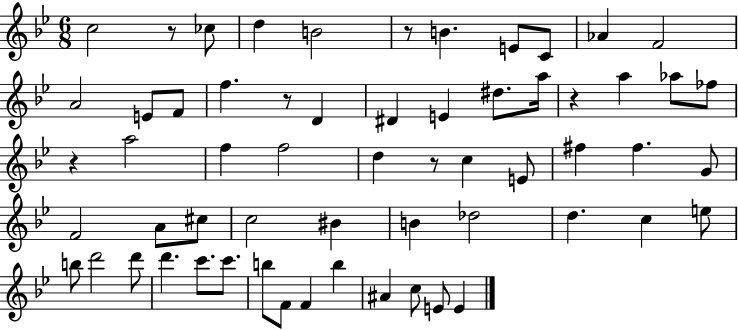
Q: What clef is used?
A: treble